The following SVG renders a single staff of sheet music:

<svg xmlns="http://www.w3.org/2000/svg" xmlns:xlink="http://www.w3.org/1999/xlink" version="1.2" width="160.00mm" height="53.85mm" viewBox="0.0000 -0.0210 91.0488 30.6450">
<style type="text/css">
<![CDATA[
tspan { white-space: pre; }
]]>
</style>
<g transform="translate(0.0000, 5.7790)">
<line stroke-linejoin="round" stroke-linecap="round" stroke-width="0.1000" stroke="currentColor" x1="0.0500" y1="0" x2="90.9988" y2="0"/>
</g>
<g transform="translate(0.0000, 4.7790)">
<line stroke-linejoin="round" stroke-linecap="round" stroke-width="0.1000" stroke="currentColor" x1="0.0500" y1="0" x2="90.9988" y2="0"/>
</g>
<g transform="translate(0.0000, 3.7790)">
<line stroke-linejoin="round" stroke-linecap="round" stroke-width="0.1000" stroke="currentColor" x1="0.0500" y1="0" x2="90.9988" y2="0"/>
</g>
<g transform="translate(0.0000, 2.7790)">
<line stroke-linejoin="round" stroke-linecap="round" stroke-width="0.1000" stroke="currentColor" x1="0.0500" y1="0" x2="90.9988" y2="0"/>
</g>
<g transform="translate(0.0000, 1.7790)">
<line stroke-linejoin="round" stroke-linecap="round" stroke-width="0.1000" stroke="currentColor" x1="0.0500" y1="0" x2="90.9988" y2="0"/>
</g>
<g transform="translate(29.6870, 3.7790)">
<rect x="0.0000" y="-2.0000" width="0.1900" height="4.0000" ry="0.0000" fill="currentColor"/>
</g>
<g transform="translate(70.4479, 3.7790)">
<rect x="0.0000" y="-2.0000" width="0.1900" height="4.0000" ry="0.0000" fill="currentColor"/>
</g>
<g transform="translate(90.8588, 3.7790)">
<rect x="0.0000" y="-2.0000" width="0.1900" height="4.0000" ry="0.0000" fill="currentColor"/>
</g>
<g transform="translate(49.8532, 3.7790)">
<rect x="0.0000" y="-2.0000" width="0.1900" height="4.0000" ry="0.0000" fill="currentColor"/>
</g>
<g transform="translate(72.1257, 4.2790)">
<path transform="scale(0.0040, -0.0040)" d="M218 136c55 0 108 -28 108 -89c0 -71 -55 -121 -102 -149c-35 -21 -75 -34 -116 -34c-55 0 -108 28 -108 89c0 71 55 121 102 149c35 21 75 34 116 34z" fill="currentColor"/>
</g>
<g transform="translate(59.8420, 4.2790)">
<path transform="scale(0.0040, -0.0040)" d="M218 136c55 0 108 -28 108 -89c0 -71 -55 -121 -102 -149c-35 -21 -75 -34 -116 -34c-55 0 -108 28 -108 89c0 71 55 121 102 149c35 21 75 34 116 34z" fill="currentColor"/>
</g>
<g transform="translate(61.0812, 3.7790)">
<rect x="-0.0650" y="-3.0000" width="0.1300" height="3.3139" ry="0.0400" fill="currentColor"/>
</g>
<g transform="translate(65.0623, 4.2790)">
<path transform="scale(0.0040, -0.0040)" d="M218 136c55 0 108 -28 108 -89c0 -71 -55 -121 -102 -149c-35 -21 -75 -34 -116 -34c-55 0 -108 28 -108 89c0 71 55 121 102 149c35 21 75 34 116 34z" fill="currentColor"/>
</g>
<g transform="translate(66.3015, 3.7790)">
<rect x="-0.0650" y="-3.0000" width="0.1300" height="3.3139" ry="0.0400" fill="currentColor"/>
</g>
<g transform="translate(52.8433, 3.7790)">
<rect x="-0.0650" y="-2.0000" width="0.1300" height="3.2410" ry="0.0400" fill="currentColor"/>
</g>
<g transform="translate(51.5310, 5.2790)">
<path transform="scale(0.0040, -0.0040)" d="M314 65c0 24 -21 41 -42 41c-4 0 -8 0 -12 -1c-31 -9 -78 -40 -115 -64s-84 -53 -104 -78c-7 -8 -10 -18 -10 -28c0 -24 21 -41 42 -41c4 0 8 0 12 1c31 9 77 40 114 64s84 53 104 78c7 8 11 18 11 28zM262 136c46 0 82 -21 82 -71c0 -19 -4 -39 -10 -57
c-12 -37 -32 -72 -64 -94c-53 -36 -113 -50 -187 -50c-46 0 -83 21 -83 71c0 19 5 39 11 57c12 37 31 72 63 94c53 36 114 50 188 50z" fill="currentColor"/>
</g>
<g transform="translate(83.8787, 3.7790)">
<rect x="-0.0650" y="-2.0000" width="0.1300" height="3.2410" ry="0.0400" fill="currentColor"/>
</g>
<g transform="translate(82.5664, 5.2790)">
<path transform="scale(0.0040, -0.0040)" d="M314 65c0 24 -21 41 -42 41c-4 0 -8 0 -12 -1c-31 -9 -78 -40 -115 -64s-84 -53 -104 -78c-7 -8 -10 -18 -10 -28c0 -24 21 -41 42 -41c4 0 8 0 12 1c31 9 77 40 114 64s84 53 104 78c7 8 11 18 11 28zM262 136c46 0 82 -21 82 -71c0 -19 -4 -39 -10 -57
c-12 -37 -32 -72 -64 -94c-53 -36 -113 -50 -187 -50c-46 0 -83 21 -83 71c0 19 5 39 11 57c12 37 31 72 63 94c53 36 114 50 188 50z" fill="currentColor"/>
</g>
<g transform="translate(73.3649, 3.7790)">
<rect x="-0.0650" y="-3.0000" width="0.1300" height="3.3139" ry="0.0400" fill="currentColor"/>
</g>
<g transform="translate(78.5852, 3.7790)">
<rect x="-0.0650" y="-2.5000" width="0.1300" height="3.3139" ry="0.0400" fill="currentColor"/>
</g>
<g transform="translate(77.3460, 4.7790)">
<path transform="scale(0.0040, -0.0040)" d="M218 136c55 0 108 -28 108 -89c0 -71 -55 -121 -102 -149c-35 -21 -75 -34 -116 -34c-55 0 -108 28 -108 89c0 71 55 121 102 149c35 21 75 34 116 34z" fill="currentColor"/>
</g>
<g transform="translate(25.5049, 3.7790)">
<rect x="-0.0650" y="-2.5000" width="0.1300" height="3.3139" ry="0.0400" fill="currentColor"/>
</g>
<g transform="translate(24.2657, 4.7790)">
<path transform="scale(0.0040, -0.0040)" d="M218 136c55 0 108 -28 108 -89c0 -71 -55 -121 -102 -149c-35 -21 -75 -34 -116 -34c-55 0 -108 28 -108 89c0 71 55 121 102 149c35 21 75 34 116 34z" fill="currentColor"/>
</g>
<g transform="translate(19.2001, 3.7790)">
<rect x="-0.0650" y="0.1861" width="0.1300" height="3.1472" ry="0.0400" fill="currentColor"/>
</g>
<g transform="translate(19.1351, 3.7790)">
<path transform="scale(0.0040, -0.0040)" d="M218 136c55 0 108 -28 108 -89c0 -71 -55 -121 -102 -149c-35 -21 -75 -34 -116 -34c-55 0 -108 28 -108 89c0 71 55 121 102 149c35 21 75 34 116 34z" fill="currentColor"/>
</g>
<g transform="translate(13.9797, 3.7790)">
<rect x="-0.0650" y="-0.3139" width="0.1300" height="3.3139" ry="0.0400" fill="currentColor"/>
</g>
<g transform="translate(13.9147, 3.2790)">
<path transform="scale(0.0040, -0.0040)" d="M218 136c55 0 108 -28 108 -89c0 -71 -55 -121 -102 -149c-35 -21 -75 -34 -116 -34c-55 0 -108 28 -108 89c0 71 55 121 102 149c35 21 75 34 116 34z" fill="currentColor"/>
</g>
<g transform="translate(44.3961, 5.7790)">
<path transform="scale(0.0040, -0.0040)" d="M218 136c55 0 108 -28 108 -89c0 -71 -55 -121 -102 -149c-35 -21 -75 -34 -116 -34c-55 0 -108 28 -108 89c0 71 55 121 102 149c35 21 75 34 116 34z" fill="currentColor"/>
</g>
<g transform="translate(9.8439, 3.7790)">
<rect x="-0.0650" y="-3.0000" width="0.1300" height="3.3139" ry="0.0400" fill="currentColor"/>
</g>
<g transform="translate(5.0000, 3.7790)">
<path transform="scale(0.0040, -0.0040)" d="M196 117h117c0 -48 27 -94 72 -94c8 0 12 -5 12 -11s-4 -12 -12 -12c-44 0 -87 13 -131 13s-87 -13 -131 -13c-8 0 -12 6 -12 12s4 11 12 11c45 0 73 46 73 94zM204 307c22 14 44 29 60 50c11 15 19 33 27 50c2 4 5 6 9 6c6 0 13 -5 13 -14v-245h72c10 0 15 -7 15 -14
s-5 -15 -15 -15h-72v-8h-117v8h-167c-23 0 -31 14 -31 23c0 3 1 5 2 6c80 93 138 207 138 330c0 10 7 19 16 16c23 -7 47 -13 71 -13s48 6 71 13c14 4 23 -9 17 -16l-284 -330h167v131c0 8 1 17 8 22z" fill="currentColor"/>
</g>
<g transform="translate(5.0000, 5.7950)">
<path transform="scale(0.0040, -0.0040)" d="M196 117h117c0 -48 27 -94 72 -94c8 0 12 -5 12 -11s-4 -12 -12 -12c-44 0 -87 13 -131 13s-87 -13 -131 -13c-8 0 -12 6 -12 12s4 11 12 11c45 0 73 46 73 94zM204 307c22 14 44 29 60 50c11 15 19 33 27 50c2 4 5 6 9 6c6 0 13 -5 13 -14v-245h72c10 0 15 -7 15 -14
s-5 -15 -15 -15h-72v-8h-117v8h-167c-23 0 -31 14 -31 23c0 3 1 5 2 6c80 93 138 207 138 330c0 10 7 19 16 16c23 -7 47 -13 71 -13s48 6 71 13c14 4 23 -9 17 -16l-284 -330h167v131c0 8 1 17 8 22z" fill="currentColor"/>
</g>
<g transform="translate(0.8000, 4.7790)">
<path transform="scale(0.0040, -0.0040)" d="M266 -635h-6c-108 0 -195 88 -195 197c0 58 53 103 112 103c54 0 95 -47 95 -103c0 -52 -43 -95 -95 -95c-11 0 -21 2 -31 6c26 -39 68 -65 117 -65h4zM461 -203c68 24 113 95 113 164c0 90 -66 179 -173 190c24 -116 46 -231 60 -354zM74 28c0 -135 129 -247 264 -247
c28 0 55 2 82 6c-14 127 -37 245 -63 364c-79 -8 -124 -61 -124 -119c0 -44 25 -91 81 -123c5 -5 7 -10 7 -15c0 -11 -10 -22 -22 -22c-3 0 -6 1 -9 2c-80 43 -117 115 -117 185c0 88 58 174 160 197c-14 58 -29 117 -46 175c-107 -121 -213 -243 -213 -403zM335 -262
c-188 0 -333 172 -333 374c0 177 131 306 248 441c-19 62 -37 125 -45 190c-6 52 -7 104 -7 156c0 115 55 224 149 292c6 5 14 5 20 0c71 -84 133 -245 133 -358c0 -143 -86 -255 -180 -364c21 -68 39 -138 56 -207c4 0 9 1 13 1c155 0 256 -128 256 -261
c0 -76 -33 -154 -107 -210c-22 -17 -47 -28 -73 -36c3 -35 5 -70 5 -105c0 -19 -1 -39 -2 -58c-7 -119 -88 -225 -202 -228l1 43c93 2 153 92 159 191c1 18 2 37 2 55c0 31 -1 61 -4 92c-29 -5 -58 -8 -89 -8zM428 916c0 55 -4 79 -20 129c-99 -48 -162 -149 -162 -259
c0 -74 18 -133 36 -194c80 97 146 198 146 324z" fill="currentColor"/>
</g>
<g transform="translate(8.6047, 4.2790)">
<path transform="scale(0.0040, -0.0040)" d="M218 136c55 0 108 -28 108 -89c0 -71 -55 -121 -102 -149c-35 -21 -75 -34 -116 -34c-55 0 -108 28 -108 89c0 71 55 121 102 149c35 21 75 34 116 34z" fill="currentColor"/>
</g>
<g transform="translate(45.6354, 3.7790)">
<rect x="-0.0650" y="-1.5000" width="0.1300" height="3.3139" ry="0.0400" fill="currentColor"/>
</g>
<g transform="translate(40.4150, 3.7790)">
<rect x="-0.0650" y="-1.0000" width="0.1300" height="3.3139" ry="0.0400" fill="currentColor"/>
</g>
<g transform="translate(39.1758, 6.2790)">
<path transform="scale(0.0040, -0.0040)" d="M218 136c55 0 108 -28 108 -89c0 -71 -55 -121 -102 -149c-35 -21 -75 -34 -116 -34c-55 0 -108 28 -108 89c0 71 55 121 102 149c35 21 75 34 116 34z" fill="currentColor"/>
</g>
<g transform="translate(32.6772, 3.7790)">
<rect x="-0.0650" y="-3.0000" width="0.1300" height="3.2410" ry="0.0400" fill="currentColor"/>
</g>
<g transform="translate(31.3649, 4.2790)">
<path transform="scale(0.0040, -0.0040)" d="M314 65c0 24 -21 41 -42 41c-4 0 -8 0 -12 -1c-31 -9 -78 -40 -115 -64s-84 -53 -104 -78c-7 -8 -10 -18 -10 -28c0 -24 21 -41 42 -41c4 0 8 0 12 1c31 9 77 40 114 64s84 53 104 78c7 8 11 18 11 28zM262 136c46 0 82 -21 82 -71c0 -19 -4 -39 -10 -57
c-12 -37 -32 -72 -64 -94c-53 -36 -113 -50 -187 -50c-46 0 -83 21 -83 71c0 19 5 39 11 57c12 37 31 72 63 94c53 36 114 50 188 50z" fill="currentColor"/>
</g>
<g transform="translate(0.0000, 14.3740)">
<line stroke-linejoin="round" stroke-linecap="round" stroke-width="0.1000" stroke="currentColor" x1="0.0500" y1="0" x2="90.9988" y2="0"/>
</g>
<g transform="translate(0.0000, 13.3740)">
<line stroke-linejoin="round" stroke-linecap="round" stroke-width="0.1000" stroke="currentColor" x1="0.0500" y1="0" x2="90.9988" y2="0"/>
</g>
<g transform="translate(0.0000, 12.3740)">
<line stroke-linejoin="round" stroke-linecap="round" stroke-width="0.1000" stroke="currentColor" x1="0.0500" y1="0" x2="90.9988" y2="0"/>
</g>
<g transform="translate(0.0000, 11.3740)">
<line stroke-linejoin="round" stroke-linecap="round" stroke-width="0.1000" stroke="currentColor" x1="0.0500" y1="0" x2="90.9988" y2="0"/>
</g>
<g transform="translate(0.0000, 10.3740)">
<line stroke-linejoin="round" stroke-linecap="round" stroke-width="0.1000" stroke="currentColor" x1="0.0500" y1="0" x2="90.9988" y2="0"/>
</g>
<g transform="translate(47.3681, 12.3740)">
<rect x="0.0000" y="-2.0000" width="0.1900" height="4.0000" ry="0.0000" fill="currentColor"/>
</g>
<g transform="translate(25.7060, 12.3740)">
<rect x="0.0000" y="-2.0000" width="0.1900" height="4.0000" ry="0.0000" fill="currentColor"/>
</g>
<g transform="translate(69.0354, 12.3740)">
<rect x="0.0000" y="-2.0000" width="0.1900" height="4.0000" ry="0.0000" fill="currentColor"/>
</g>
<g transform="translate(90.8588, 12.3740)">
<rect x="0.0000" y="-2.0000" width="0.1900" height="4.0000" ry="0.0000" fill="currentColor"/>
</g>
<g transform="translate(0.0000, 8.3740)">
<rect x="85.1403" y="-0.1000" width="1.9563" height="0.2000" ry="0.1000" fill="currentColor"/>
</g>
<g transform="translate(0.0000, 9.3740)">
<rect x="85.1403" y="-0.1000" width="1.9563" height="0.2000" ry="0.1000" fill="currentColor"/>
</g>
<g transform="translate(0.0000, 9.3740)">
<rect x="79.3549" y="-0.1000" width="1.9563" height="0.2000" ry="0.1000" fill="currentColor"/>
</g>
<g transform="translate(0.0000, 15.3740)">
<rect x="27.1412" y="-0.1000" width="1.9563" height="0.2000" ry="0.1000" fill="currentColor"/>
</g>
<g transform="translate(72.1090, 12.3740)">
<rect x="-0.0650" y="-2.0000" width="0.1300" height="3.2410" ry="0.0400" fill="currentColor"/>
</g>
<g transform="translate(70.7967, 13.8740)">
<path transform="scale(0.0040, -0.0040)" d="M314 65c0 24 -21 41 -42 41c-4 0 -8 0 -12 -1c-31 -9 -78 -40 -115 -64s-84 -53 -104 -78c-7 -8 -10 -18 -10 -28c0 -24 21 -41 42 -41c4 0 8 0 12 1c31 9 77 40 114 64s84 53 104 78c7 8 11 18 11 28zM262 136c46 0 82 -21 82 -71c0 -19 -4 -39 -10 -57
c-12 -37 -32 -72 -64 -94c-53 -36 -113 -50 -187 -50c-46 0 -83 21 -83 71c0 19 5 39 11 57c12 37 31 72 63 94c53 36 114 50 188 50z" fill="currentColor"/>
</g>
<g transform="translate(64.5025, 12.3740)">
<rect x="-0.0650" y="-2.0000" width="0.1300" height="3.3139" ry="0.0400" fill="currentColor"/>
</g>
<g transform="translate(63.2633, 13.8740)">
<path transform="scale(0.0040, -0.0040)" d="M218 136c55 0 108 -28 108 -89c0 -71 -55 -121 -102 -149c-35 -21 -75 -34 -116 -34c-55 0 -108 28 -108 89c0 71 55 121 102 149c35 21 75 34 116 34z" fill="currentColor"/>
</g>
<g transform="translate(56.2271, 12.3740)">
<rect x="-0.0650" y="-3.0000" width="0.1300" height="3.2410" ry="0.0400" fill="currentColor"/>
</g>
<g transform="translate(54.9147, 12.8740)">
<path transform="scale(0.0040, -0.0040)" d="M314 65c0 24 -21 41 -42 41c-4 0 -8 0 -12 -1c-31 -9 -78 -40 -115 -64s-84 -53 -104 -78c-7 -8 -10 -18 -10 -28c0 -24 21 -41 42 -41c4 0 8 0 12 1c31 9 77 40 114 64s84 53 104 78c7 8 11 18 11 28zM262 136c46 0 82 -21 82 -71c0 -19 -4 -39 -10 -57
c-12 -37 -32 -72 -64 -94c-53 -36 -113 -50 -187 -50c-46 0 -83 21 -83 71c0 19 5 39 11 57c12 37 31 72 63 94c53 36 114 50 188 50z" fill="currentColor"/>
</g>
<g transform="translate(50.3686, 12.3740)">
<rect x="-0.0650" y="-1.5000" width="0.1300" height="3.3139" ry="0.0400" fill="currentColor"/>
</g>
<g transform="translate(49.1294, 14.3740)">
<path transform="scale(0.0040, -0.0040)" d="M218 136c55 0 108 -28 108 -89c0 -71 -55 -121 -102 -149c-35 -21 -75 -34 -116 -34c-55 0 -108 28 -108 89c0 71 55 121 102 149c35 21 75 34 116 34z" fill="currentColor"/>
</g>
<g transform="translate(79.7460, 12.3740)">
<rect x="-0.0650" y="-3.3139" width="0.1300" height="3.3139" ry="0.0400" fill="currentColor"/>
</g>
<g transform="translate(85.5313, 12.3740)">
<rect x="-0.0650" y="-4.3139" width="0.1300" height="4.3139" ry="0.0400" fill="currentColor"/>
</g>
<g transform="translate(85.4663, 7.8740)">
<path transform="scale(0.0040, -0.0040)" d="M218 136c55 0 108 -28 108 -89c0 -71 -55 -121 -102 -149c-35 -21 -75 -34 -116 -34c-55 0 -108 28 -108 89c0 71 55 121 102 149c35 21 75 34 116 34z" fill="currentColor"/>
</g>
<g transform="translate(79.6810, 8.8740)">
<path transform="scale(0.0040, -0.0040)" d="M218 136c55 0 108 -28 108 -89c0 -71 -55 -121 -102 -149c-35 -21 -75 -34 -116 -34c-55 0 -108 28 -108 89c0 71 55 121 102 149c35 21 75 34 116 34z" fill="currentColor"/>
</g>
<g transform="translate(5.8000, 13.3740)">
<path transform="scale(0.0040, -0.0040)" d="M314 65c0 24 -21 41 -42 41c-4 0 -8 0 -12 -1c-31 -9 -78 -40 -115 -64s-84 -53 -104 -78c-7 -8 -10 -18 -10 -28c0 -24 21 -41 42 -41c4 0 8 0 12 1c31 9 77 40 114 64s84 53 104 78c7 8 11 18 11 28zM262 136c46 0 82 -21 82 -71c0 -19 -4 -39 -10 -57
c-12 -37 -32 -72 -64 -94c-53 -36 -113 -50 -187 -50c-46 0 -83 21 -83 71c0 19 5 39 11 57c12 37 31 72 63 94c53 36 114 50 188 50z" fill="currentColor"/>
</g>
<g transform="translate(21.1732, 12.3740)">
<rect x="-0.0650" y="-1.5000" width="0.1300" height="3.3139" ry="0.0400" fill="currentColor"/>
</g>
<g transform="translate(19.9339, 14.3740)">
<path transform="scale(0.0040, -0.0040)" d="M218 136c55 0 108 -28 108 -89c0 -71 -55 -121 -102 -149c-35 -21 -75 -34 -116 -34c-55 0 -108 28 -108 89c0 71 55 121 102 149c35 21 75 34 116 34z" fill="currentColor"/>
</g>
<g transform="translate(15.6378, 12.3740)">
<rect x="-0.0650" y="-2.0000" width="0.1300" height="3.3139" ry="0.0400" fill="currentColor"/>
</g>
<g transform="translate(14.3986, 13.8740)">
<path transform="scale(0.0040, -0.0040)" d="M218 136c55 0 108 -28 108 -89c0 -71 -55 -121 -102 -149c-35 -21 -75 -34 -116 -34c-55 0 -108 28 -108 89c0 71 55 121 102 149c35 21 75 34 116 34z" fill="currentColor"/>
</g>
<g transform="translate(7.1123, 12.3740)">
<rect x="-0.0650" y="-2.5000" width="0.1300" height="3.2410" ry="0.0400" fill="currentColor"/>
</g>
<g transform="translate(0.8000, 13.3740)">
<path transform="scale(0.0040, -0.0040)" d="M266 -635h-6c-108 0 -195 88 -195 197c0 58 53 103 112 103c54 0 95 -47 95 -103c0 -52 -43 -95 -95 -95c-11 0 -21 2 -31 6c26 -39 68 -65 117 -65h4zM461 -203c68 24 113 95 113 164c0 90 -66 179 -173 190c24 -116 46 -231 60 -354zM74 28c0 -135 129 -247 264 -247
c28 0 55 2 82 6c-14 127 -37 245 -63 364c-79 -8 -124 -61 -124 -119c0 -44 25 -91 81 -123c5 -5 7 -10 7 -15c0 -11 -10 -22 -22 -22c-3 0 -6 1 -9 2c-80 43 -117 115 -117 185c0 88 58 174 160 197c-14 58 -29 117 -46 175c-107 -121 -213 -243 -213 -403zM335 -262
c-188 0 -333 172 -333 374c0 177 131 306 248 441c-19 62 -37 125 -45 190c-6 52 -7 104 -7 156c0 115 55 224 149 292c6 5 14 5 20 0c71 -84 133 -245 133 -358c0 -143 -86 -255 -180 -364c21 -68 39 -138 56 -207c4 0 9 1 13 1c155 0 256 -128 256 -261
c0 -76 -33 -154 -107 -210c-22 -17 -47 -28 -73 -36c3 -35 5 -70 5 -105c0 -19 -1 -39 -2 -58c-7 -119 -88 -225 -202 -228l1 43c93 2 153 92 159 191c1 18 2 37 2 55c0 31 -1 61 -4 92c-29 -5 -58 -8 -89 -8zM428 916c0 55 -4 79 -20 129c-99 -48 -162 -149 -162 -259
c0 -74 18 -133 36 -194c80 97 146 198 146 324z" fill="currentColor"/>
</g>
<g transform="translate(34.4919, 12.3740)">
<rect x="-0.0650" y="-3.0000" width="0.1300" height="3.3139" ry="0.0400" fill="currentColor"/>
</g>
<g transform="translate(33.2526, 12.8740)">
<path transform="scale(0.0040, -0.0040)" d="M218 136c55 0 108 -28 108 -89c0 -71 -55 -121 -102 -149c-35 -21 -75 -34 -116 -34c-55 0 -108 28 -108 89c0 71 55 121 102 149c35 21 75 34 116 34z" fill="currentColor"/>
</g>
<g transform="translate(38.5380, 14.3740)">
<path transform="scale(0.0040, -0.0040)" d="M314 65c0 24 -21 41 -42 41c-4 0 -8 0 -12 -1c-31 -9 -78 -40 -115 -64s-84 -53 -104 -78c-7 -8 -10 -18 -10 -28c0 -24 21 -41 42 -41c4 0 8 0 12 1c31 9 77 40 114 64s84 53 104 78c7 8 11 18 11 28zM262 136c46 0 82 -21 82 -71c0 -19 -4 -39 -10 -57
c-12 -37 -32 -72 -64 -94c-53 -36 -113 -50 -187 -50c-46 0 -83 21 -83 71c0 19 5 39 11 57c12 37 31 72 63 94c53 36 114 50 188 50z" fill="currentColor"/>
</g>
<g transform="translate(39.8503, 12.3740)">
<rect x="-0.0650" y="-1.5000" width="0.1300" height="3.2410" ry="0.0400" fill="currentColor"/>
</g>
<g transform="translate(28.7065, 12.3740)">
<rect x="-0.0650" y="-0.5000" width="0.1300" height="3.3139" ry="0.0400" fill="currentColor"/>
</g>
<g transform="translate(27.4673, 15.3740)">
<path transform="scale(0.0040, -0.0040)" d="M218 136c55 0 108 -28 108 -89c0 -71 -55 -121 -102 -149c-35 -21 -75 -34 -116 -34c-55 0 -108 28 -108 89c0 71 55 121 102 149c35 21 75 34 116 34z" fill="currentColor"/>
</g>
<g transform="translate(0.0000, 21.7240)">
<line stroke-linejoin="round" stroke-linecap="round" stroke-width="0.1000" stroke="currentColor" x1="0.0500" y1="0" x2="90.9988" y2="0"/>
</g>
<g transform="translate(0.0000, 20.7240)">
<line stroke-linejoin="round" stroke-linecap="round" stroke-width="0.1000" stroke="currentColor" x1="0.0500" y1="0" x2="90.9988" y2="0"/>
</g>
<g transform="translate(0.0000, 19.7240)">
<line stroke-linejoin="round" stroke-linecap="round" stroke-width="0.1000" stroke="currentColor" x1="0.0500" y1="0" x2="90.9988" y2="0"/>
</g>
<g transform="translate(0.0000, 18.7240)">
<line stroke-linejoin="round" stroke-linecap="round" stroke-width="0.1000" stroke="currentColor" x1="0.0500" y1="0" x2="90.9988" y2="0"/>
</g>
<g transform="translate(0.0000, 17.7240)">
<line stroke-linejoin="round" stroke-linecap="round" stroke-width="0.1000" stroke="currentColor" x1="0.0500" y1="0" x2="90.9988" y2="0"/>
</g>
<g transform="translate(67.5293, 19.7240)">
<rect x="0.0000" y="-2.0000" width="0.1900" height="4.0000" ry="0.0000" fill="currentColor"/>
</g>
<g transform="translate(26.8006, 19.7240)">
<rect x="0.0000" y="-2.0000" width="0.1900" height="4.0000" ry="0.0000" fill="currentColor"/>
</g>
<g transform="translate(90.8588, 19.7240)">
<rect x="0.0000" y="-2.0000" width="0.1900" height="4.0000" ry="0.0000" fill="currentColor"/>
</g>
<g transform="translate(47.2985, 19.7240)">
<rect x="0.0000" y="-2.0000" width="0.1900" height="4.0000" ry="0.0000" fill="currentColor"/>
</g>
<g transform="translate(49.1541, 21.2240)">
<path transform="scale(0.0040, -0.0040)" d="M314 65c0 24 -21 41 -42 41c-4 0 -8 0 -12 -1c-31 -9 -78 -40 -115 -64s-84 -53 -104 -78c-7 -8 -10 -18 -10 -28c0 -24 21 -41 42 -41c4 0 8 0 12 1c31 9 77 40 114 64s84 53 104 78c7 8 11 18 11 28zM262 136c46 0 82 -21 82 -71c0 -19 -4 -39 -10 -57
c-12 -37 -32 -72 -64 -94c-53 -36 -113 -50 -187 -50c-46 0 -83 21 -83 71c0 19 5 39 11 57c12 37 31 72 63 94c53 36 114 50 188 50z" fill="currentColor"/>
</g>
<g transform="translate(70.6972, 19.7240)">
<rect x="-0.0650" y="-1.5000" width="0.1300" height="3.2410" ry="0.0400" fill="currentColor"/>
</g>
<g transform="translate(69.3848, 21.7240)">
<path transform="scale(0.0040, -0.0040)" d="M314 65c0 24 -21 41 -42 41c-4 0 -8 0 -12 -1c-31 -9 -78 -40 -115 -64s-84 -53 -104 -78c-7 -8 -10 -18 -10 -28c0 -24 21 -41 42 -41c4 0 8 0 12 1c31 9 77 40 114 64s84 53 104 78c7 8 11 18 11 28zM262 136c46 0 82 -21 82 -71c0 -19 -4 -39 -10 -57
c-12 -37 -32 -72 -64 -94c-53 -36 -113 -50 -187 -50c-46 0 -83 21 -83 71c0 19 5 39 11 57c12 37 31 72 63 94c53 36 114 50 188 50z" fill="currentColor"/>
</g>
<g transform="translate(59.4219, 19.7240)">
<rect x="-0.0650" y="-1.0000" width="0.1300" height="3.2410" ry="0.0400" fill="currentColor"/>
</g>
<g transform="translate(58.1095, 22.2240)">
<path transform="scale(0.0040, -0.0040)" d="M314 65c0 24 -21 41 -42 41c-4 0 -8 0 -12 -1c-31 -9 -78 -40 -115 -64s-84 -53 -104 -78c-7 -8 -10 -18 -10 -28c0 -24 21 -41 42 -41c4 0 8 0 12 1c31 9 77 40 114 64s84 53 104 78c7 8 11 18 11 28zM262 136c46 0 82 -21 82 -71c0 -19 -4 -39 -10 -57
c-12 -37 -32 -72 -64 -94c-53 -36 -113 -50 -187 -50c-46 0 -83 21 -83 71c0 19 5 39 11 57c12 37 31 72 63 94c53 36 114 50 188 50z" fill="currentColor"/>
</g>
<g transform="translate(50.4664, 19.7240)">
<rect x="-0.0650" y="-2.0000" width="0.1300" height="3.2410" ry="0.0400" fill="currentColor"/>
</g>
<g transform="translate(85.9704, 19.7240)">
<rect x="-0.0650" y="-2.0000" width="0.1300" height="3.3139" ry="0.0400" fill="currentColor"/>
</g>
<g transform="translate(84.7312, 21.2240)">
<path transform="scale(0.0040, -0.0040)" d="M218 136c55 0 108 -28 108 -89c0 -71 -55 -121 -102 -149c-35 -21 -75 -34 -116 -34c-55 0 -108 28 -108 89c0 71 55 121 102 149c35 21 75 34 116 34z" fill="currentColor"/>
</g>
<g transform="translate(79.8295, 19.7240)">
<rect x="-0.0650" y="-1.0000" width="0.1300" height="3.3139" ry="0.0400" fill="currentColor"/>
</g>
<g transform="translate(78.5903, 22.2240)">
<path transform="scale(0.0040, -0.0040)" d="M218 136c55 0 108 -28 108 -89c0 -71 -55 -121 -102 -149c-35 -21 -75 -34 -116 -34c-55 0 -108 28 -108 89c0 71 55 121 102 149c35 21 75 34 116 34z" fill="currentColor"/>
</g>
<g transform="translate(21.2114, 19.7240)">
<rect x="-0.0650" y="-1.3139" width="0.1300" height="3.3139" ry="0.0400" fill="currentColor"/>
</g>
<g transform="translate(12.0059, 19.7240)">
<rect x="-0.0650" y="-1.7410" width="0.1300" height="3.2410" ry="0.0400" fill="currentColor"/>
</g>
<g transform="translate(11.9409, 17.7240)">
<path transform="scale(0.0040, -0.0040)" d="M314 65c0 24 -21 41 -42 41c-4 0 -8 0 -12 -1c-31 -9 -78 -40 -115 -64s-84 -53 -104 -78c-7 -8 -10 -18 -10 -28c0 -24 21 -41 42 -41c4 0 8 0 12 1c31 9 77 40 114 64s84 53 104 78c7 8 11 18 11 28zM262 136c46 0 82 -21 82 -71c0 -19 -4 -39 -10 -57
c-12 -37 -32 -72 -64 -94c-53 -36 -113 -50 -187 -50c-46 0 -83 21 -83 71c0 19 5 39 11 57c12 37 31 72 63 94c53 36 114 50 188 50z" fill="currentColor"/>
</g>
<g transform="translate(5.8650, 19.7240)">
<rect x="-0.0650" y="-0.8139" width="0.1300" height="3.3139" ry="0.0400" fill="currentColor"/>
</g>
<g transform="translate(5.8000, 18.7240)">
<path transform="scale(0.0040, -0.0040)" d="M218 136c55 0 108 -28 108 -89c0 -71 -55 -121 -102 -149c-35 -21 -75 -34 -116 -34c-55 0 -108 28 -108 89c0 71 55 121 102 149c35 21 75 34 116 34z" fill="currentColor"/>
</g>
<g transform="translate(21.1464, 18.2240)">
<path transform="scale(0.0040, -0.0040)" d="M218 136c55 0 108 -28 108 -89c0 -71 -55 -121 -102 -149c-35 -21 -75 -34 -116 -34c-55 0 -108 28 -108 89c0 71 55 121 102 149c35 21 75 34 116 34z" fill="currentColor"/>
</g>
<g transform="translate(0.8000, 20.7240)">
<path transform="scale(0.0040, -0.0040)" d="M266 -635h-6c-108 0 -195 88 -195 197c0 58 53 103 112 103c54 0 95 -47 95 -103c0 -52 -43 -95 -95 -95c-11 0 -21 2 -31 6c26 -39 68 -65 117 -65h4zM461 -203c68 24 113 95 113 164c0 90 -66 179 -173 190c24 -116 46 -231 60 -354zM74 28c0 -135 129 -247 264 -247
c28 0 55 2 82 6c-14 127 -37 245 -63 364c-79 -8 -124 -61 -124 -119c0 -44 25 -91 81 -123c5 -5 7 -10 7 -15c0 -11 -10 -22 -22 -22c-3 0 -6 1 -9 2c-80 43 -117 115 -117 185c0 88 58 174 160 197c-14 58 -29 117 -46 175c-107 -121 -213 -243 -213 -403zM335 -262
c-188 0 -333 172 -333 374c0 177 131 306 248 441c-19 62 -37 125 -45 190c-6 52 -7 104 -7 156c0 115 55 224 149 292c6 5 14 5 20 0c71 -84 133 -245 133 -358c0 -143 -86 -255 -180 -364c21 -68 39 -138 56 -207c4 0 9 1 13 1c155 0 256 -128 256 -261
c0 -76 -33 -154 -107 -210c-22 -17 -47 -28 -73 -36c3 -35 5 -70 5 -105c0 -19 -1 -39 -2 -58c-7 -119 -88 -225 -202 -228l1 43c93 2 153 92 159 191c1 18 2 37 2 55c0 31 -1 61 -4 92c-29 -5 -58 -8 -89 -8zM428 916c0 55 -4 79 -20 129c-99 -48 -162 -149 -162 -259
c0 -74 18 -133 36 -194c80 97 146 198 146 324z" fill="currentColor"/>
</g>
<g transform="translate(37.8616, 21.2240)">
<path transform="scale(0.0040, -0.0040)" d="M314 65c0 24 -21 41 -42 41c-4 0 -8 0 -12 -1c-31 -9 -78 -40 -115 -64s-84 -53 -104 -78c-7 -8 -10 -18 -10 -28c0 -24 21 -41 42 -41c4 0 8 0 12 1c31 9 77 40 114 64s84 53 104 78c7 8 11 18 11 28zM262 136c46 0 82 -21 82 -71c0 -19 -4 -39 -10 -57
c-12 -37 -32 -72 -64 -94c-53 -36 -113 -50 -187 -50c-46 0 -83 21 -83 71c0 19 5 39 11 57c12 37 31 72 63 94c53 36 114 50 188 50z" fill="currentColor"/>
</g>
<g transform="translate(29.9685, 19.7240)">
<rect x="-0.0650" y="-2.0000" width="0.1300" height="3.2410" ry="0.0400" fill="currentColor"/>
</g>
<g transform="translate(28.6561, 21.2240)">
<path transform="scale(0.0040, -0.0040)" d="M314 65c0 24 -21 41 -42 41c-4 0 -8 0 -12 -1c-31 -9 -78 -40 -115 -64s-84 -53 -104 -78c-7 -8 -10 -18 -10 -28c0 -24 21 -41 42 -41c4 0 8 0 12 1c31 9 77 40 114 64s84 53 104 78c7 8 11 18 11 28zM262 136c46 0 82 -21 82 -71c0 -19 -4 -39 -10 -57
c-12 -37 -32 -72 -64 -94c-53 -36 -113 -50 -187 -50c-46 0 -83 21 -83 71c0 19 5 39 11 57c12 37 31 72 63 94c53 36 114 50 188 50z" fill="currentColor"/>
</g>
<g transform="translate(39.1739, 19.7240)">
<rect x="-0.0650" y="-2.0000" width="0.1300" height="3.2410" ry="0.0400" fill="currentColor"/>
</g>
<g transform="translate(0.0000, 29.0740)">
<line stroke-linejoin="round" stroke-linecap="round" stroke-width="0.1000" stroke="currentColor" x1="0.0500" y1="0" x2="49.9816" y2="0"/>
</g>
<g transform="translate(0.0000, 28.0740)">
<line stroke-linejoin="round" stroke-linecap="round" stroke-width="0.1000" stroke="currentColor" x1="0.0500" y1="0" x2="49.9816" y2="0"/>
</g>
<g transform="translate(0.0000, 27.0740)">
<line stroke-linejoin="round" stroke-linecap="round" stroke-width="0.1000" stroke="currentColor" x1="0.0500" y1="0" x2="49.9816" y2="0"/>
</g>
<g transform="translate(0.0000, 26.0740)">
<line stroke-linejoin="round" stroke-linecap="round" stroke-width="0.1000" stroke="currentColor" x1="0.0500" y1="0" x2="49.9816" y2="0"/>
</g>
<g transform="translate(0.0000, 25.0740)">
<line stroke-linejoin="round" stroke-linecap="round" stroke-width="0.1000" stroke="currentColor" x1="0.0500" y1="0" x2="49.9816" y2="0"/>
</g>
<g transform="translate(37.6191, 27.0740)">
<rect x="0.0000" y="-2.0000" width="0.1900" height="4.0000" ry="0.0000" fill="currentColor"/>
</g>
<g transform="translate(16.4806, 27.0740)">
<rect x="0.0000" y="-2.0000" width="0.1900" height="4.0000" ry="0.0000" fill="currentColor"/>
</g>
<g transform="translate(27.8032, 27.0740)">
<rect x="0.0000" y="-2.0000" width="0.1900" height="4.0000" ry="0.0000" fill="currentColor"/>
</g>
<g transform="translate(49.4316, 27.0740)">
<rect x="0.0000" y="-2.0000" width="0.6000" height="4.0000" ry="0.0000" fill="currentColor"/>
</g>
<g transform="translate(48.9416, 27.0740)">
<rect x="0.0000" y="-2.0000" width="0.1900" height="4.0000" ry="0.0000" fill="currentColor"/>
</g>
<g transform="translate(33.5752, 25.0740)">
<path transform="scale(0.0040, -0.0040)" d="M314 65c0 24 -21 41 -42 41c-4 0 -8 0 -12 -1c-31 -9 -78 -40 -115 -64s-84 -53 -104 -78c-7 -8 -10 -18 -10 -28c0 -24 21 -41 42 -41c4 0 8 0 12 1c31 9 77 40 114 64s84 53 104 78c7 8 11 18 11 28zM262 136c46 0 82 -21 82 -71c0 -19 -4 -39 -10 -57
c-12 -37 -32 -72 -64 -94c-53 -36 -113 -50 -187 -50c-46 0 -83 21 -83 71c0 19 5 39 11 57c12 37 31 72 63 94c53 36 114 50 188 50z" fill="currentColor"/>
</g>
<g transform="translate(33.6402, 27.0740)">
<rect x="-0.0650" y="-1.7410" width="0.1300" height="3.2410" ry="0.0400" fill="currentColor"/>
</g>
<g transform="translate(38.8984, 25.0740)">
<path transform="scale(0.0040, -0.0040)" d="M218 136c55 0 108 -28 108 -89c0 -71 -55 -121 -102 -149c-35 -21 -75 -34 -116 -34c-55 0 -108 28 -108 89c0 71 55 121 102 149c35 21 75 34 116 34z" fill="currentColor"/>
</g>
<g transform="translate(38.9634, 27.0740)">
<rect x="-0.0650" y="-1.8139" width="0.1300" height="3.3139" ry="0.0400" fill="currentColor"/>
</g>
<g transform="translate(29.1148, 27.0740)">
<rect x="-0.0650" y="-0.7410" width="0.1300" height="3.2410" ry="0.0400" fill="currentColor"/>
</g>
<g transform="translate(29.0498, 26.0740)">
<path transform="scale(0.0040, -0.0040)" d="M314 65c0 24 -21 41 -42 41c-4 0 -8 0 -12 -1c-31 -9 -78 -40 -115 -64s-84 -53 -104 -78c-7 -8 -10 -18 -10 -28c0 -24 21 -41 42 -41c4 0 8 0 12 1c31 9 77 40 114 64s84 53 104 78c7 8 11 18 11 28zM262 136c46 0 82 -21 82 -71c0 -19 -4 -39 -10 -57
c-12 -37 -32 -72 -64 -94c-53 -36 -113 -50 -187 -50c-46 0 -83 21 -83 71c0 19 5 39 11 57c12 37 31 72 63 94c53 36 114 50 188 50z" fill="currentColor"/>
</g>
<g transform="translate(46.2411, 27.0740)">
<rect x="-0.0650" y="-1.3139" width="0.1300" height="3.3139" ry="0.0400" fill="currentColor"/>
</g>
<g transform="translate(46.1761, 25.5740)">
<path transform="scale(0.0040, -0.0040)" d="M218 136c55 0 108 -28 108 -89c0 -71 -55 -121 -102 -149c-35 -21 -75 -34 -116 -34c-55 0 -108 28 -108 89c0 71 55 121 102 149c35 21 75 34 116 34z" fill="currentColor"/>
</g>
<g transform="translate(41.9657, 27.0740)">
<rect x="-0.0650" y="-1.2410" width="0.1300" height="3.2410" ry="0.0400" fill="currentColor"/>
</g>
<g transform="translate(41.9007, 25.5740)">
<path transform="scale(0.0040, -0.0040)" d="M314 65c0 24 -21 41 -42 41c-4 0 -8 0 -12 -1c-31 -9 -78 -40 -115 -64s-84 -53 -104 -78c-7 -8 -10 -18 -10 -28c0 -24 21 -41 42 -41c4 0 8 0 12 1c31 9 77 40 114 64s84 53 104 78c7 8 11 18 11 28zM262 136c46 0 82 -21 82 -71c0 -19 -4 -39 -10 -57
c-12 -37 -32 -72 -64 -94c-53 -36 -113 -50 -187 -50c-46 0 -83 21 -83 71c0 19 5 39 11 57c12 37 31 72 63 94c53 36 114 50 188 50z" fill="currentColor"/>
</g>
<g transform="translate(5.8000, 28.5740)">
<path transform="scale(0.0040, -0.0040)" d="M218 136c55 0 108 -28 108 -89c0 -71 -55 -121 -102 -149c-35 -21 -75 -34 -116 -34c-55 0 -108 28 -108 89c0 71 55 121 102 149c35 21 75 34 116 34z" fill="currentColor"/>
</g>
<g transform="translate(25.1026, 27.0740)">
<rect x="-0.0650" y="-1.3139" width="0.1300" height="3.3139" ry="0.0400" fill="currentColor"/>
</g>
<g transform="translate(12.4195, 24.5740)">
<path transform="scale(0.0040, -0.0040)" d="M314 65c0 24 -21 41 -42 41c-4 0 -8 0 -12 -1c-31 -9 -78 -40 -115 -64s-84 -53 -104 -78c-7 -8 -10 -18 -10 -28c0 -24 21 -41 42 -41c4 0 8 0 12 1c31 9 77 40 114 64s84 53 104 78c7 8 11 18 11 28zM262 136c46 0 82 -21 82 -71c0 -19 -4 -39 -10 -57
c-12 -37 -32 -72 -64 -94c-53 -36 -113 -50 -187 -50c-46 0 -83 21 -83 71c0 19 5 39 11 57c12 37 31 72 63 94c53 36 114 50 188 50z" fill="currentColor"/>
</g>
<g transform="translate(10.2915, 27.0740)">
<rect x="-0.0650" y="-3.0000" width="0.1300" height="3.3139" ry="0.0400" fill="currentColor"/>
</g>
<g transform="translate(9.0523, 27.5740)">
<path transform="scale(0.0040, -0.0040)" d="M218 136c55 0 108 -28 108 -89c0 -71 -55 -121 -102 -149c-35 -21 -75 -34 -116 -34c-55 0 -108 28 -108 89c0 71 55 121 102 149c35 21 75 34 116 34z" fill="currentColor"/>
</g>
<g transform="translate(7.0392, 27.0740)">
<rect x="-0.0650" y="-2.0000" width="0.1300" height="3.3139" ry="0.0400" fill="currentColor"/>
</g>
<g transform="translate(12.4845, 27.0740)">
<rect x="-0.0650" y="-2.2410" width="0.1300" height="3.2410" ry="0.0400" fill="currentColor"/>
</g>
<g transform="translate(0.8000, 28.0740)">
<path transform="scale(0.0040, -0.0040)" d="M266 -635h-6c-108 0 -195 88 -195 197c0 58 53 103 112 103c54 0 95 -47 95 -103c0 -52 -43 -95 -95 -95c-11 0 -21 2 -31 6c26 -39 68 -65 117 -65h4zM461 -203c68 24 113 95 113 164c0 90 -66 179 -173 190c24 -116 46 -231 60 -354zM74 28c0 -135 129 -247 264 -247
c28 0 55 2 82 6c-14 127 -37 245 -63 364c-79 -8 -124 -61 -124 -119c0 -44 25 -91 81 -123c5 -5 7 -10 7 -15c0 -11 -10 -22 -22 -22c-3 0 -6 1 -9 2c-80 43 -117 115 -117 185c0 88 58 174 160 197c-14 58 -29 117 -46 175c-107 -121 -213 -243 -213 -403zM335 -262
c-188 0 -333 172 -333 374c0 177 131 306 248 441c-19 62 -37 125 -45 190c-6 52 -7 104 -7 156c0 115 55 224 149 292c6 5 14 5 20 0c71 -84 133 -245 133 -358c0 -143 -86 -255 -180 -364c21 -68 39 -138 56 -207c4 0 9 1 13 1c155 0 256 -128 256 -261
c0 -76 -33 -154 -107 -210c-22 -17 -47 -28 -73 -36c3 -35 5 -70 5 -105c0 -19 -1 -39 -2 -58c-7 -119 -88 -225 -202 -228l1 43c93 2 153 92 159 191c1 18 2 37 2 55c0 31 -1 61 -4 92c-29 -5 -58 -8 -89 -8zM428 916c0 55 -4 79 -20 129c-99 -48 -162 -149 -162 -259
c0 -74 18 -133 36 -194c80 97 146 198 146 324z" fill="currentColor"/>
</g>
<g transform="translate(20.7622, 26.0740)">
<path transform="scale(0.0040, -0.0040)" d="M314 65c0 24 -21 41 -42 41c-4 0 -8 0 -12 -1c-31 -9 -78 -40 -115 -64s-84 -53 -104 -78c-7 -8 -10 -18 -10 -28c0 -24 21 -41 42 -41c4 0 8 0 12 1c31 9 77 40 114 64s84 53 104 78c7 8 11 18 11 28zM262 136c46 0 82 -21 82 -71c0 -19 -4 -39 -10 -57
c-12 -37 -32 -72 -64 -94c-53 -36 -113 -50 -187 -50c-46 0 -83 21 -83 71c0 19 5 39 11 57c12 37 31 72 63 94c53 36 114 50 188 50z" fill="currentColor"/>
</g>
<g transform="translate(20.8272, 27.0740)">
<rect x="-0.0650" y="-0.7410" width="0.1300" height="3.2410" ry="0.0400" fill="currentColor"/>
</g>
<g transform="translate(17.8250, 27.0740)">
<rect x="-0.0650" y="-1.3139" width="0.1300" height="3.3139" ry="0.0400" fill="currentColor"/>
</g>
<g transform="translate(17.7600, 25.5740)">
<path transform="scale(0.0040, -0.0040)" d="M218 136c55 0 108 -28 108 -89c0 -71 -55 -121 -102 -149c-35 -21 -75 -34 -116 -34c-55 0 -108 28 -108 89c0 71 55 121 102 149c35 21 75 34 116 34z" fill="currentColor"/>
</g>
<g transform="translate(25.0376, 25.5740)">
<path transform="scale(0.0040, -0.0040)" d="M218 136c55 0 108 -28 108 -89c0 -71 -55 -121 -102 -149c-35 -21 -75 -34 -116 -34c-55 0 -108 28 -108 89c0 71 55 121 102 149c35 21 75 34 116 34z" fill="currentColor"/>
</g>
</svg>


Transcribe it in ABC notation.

X:1
T:
M:4/4
L:1/8
K:C
A2 c2 B2 G2 | A4 D2 E2 | F4 A2 A2 | A2 G2 F4 |
G4 F2 E2 | C2 A2 E4 | E2 A4 F2 | F4 b2 d'2 |
d2 f4 e2 | F4 F4 | F4 D4 | E4 D2 F2 |
F2 A2 g4 | e2 d4 e2 | d4 f4 | f2 e4 e2 |]